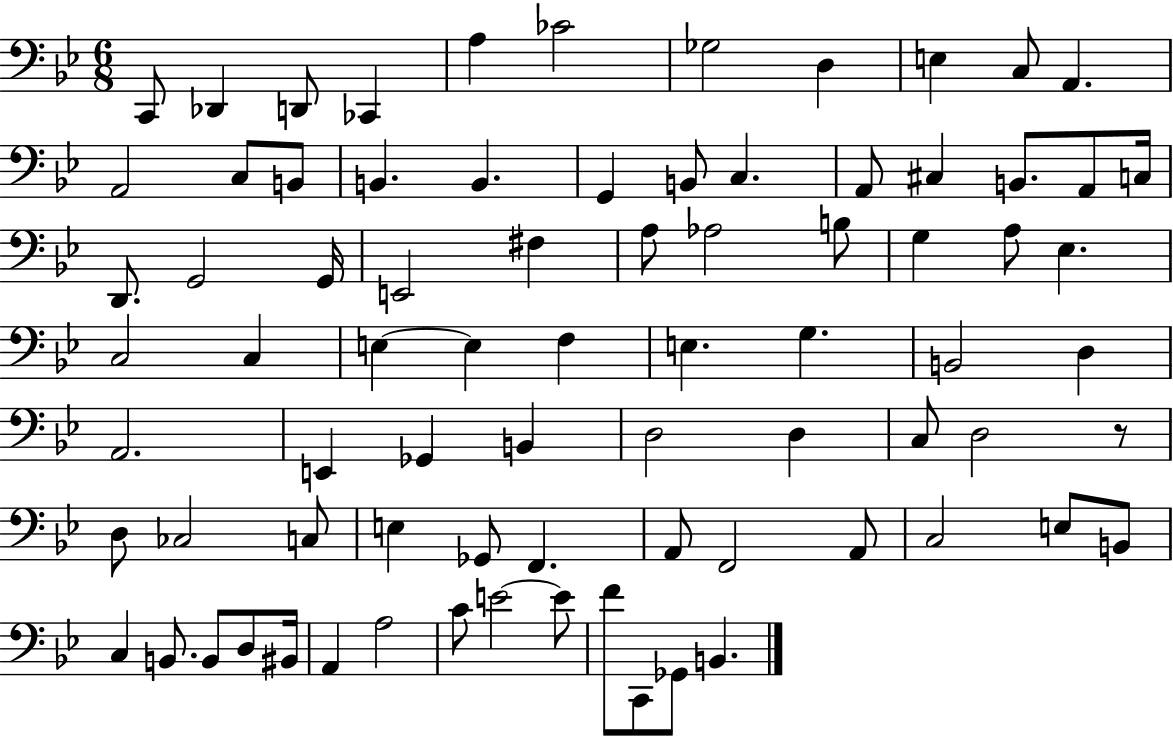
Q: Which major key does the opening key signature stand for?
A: Bb major